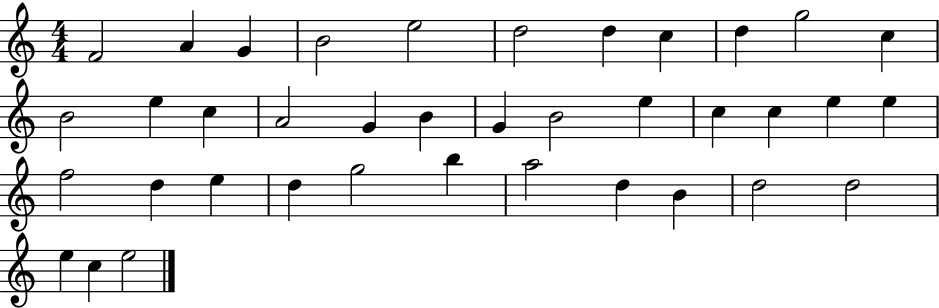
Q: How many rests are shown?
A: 0